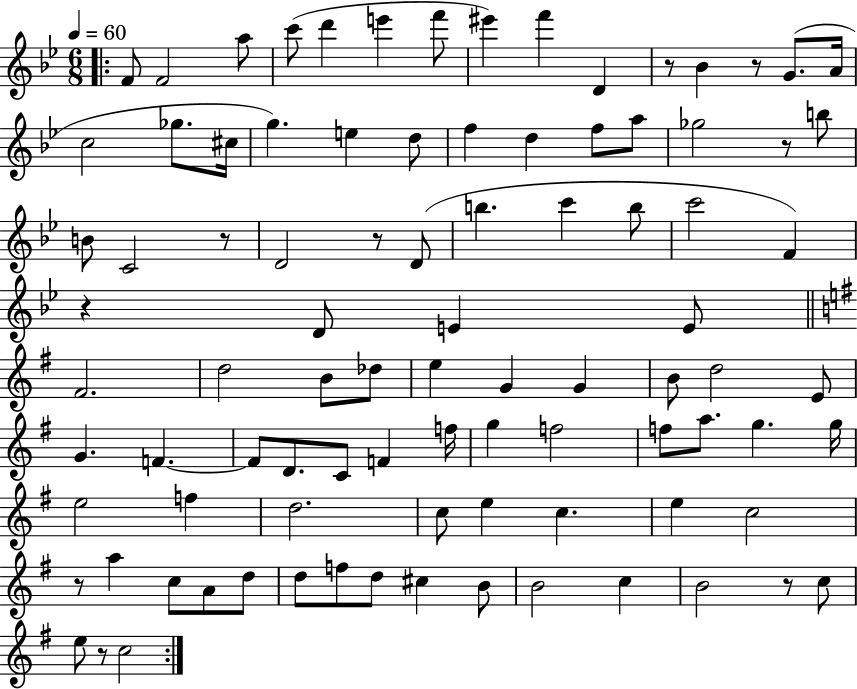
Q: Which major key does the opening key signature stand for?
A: Bb major